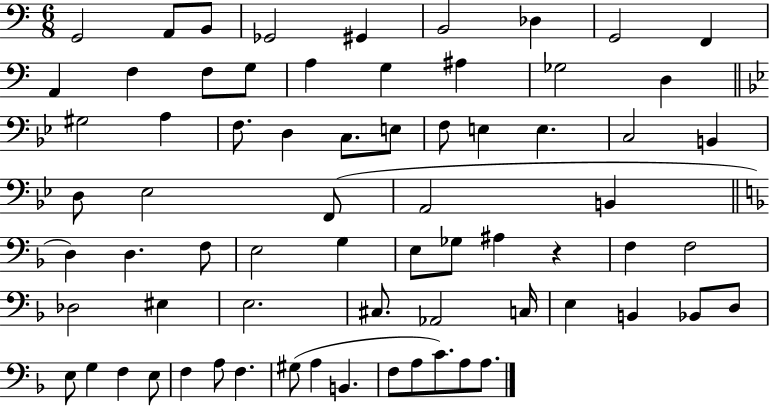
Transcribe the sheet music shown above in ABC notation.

X:1
T:
M:6/8
L:1/8
K:C clef=bass
G,,4 A,, B,, | _G,,4 ^G,,2 | B,,4 _D,2 | G,,4 F,,2 |
A,,2 F,2 F, G, | A,2 G,2 ^A,2 | _G,4 D,2 ||
K:Gm clef=bass
^G,4 A,2 | F,3/2 D,2 C,3/2 =E, | F, =E,2 =E,3 | C,4 =B,,2 |
D, E,4 (F,, | A,,4 =B,,2 ||
K:F clef=bass
D,2) D,3 F, | E,4 G,2 | E, _G, ^A,2 z2 | F,2 F,4 |
_D,4 ^E,2 | E,6 | ^C,3/2 _A,,4 =C,/2 | E,2 =B,,2 _B,, D, |
E, G,2 F,2 E, | F,2 A, F,3 | (^G, A,2 =B,,3 | F, A, C3/2) A, A,3/2 |]